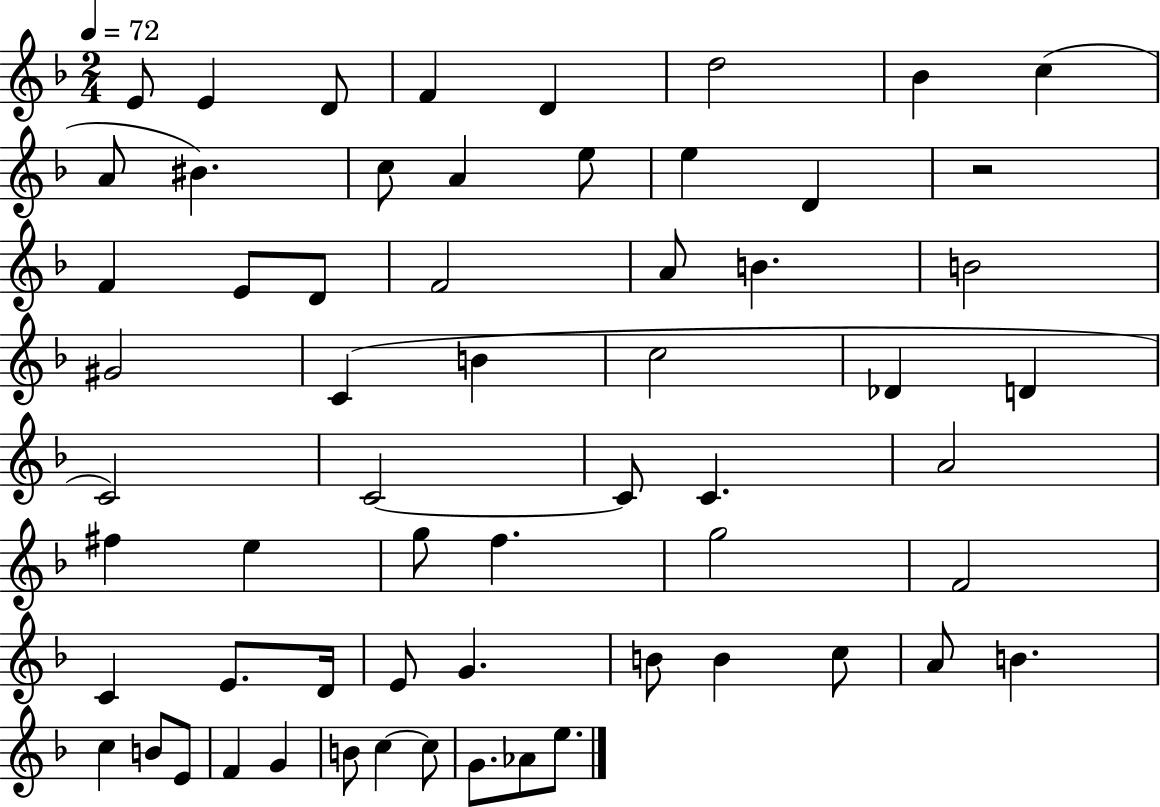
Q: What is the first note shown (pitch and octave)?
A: E4